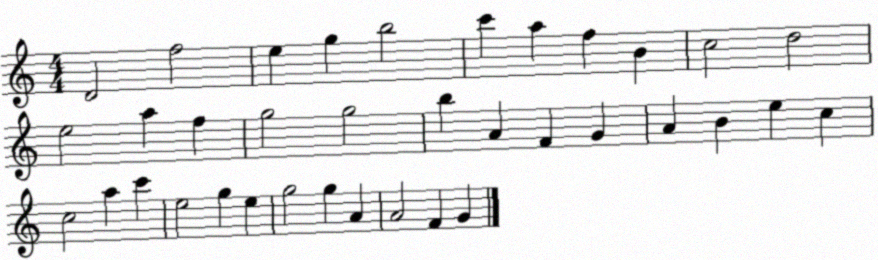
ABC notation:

X:1
T:
M:4/4
L:1/8
K:C
D4 f4 | e2 g2 b4 | c'2 a2 f2 B2 | c4 d4 |
e4 a2 f2 | g4 g4 | b2 A2 F2 G2 | A2 B2 e2 c2 |
c4 a2 c'2 | e4 g2 e2 | g4 g2 A2 | A4 F2 G2 |]